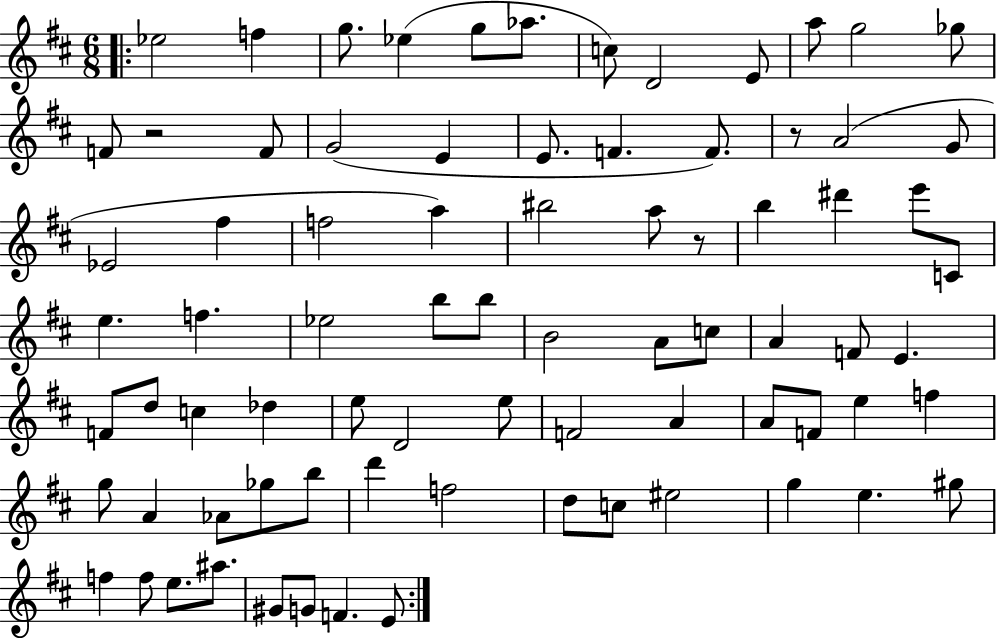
X:1
T:
M:6/8
L:1/8
K:D
|: _e4 =f2 | g3/2 (_e2 g _a3/2 | =c) D4 E | a g4 _g |
=F z4 =F | (G4 E2 | E3/2 =F3 =F3/2) | z (A4 G |
_E4 f2 | =f4 a2) | ^b4 a z | b2 ^d'2 e' =C |
e3 =f3 | _e4 b b | B4 A =c | A2 =F E3 |
=F d =c2 _d2 | e D4 e | =F4 A2 | A =F e2 =f2 |
g A2 _A _g b | d'2 =f4 | d =c ^e4 | g2 e3 ^g |
=f2 =f e3/2 ^a3/2 | ^G =G =F3 E :|